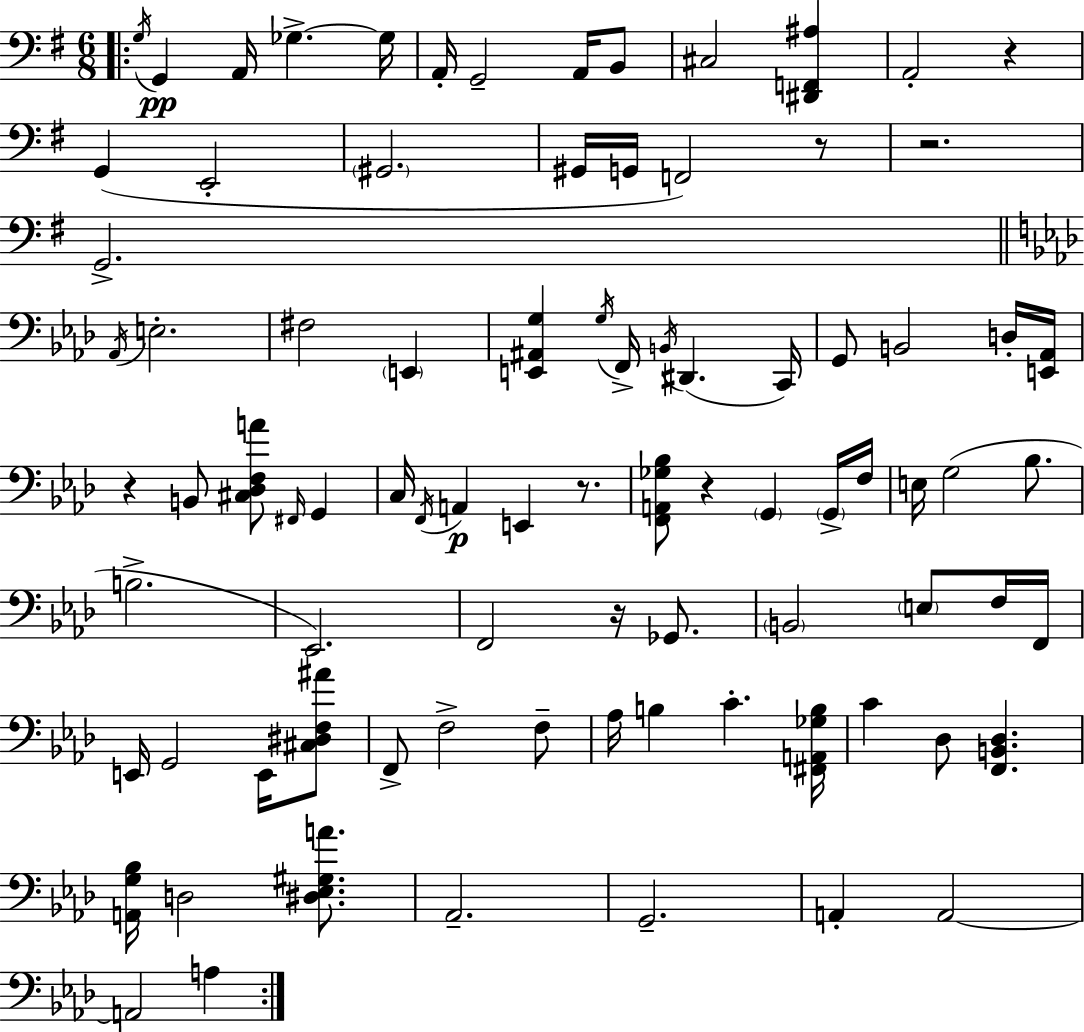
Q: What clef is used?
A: bass